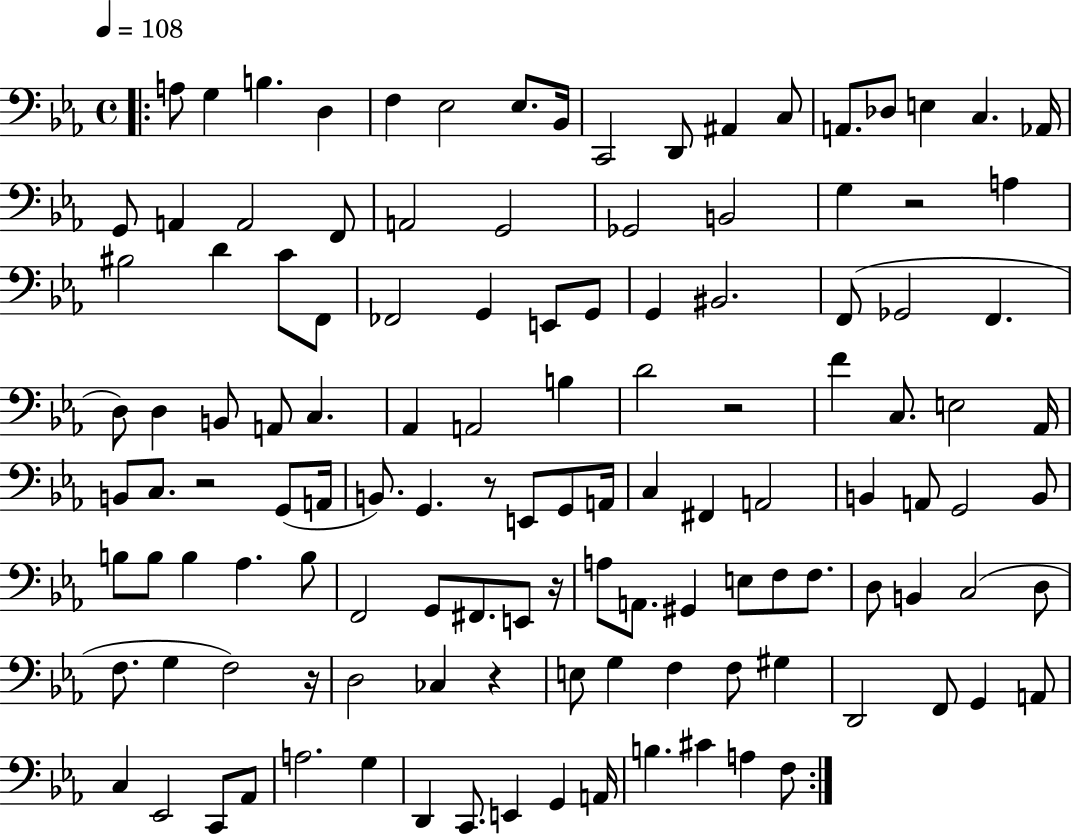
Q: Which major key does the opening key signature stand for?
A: Eb major